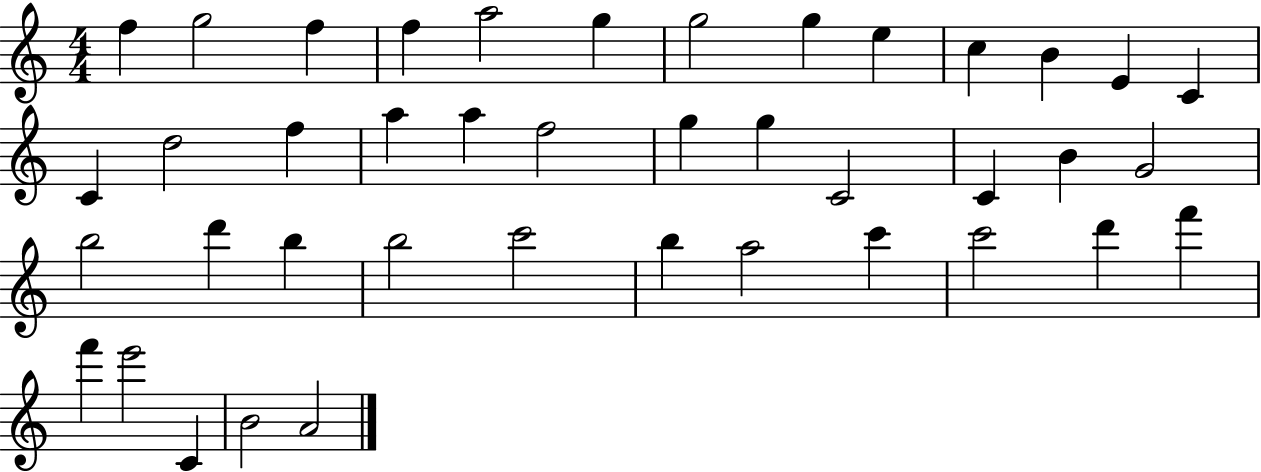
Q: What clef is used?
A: treble